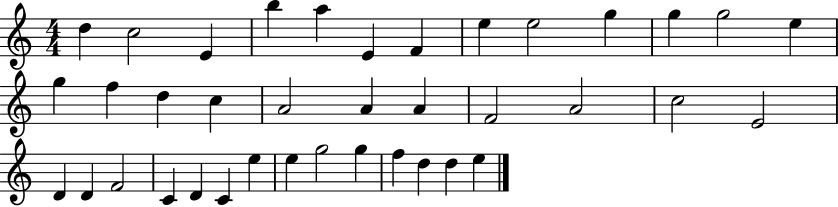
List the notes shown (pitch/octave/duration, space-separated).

D5/q C5/h E4/q B5/q A5/q E4/q F4/q E5/q E5/h G5/q G5/q G5/h E5/q G5/q F5/q D5/q C5/q A4/h A4/q A4/q F4/h A4/h C5/h E4/h D4/q D4/q F4/h C4/q D4/q C4/q E5/q E5/q G5/h G5/q F5/q D5/q D5/q E5/q